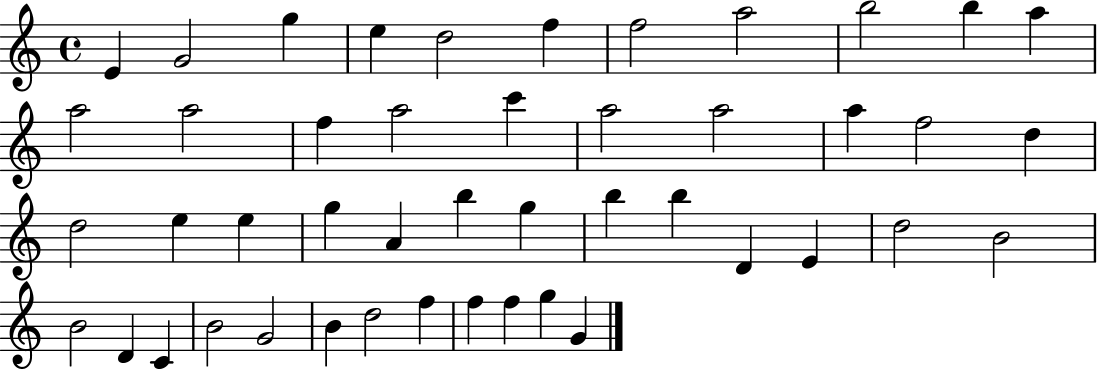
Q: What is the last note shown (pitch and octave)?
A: G4